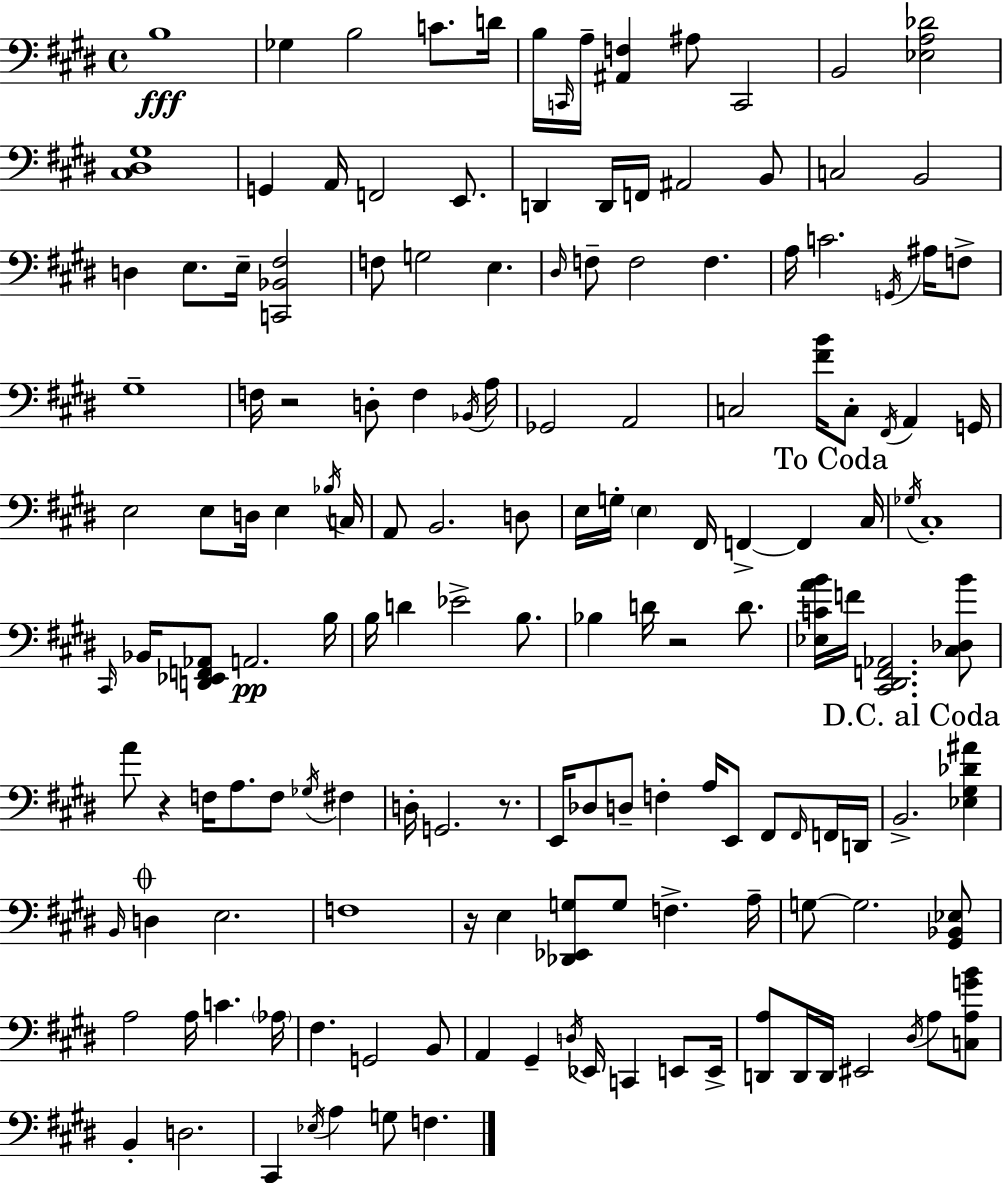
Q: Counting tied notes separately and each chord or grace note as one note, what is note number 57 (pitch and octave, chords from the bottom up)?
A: E3